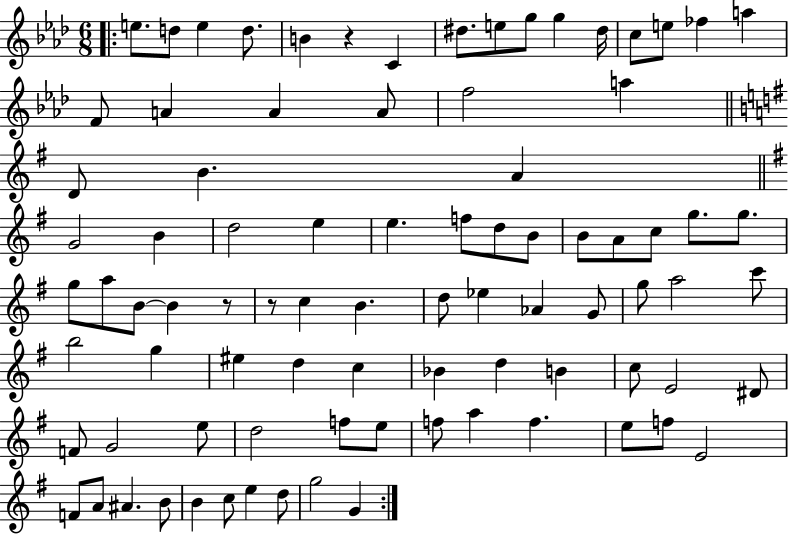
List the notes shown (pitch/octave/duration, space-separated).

E5/e. D5/e E5/q D5/e. B4/q R/q C4/q D#5/e. E5/e G5/e G5/q D#5/s C5/e E5/e Fb5/q A5/q F4/e A4/q A4/q A4/e F5/h A5/q D4/e B4/q. A4/q G4/h B4/q D5/h E5/q E5/q. F5/e D5/e B4/e B4/e A4/e C5/e G5/e. G5/e. G5/e A5/e B4/e B4/q R/e R/e C5/q B4/q. D5/e Eb5/q Ab4/q G4/e G5/e A5/h C6/e B5/h G5/q E#5/q D5/q C5/q Bb4/q D5/q B4/q C5/e E4/h D#4/e F4/e G4/h E5/e D5/h F5/e E5/e F5/e A5/q F5/q. E5/e F5/e E4/h F4/e A4/e A#4/q. B4/e B4/q C5/e E5/q D5/e G5/h G4/q